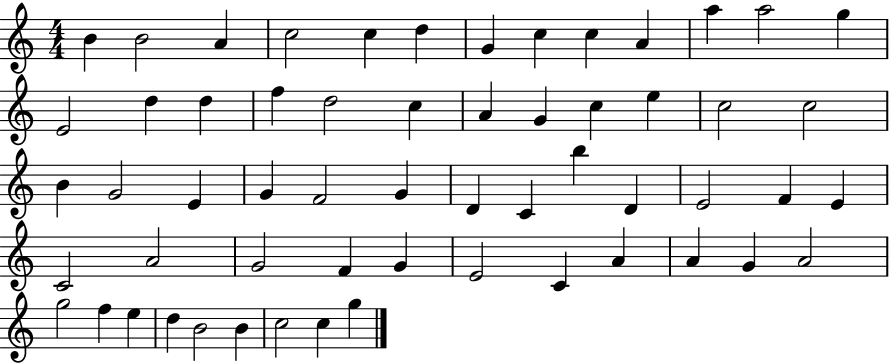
{
  \clef treble
  \numericTimeSignature
  \time 4/4
  \key c \major
  b'4 b'2 a'4 | c''2 c''4 d''4 | g'4 c''4 c''4 a'4 | a''4 a''2 g''4 | \break e'2 d''4 d''4 | f''4 d''2 c''4 | a'4 g'4 c''4 e''4 | c''2 c''2 | \break b'4 g'2 e'4 | g'4 f'2 g'4 | d'4 c'4 b''4 d'4 | e'2 f'4 e'4 | \break c'2 a'2 | g'2 f'4 g'4 | e'2 c'4 a'4 | a'4 g'4 a'2 | \break g''2 f''4 e''4 | d''4 b'2 b'4 | c''2 c''4 g''4 | \bar "|."
}